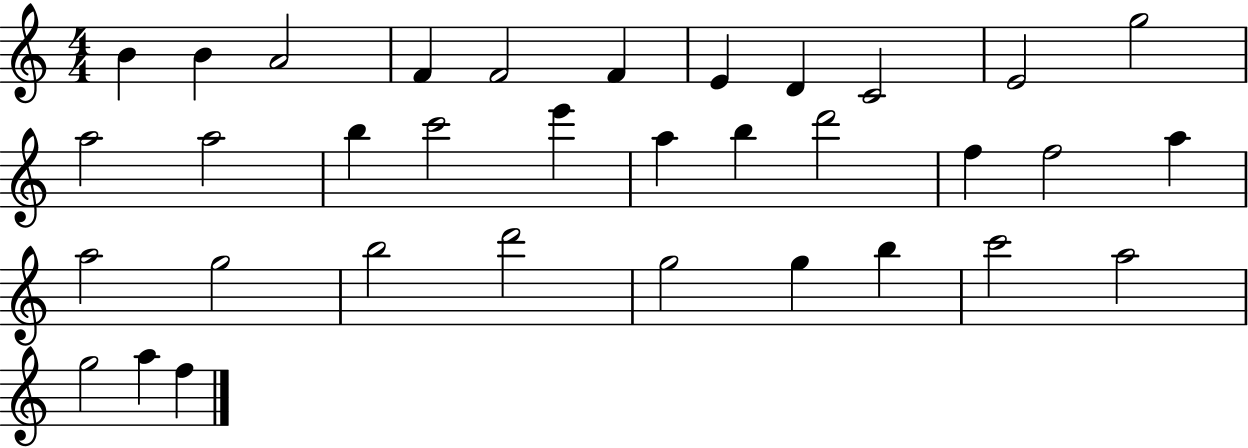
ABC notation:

X:1
T:
M:4/4
L:1/8
K:C
B2 B2 A4 | F2 F4 F2 | E2 D2 C4 | E4 g4 |
a4 a4 | b2 c'4 e'2 | a2 b2 d'4 | f2 f4 a2 |
a4 g4 | b4 d'4 | g4 g2 b2 | c'4 a4 |
g4 a2 f2 |]